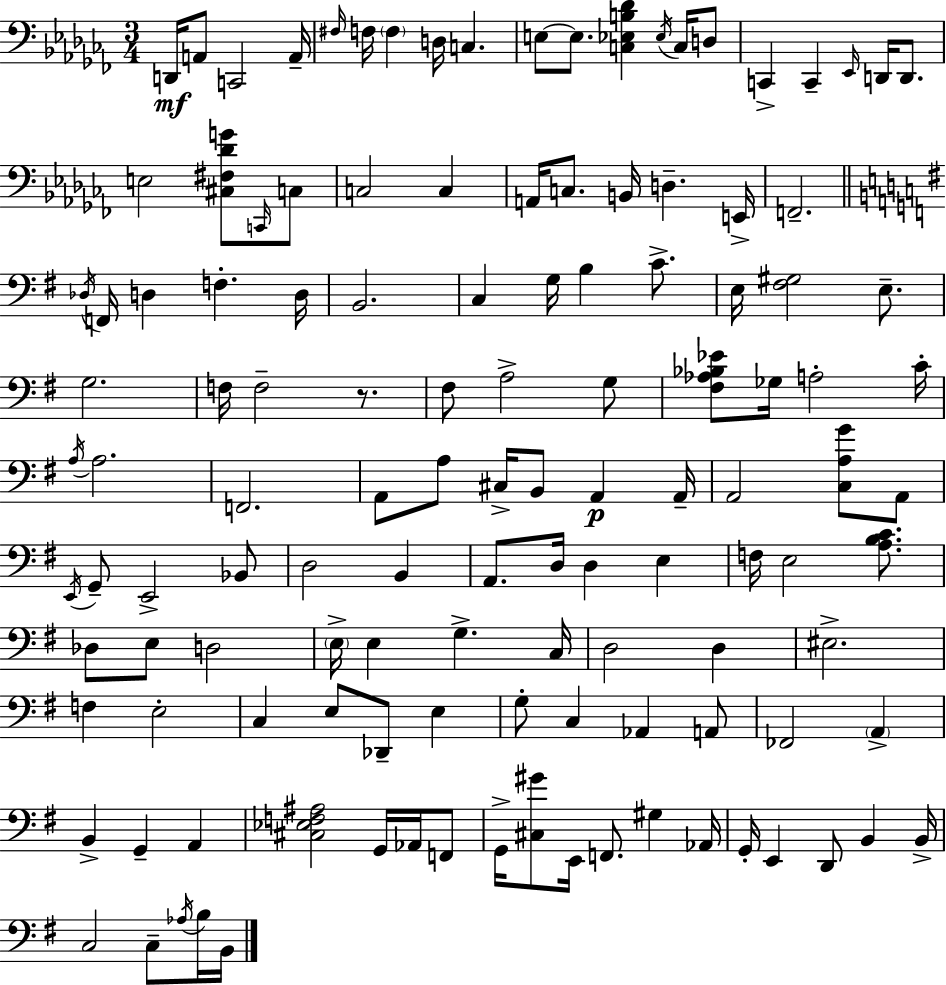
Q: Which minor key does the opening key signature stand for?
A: Ab minor